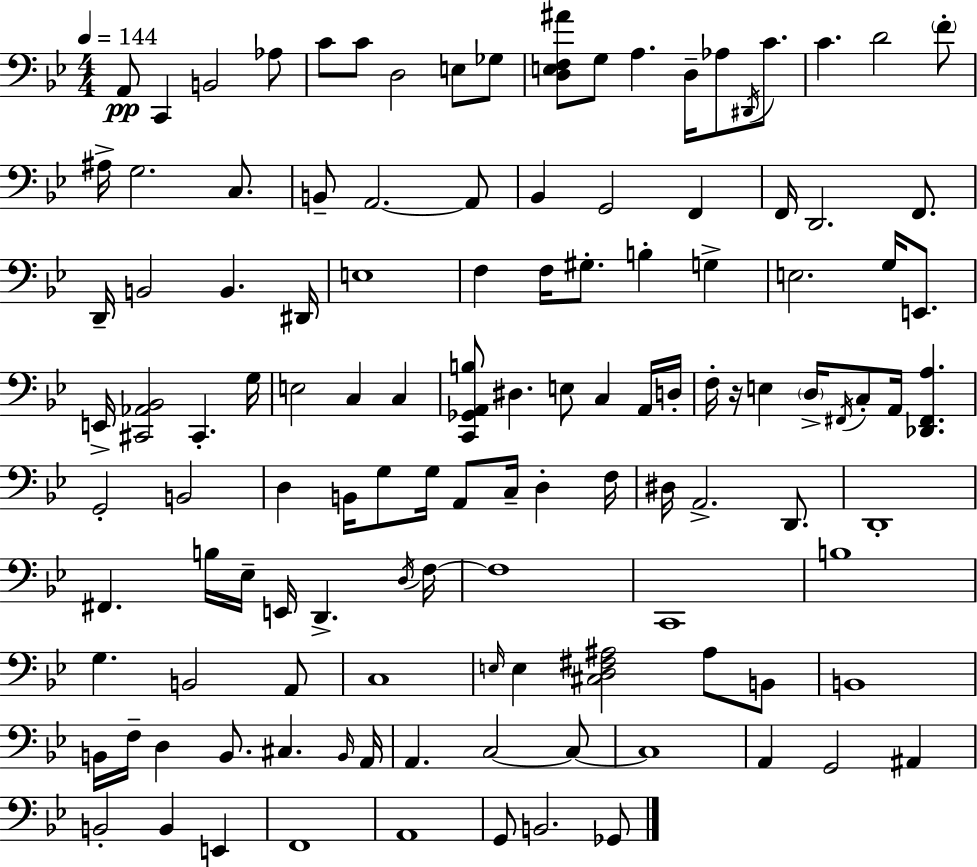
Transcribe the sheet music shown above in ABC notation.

X:1
T:
M:4/4
L:1/8
Q:1/4=144
K:Gm clef=bass
!pp!A,, C,,2 =B,,4 _A, | C C D,4 =E, _G, | [D,=E,F,^A] G, =A,3 !tenuto!D,/2 _A, {/^D,,/2} C3/2 | C3 D4 .F |
!accent!^A,/2 G,6 C,3/2 | !tenuto!=B,, A,,6- A,, | B,,2 G,,4 F,,2 | F,,/2 D,,6 F,,3/2 |
!tenuto!D,,/2 =B,,4 =B,,3 ^D,,/2 | =E,8 | F,2 F,/2 .^G,3/2 .=B,2 !accent!=G,2 | =E,6 G,/2 =E,,3/2 |
!accent!=E,,/2 [^C,,_A,,B,,]4 .^C,,3 G,/2 | =E,4 C,2 C,2 | [C,,_G,,A,,=B,] ^D,3 =E, C,2 A,,/2 .=D,/2 | .F,/2 z/2 =E,2 !accent!D,/2 {/^F,,/2} .C, A,,/2 [_D,,^F,,A,]3 |
.G,,4 =B,,4 | D,2 =B,,/2 G, G,/2 A,, !tenuto!C,/2 .D,2 F,/2 | ^D,/2 !accent!A,,6 =D,,3/2 | .D,,8 |
^F,,3 =B,/2 !tenuto!E,/2 =E,,/2 !accent!D,,3 {/D,/2} =F,/2- | F,8 | C,,8 | =B,8 |
G,3 =B,,4 A,, | C,8 | {=E,/2} =E,2 [^C,D,^F,^A,]4 ^A, =B,, | =B,,8 |
=B,,/2 !tenuto!F,/2 D,2 =B,,3/2 ^C,3 {=B,,/2} A,,/2 | A,,3 C,4- C,- | C,8 | A,,2 G,,4 ^A,,2 |
.=B,,4 =B,,2 =E,,2 | F,,8 | A,,8 | G,, =B,,6 _G,, |]